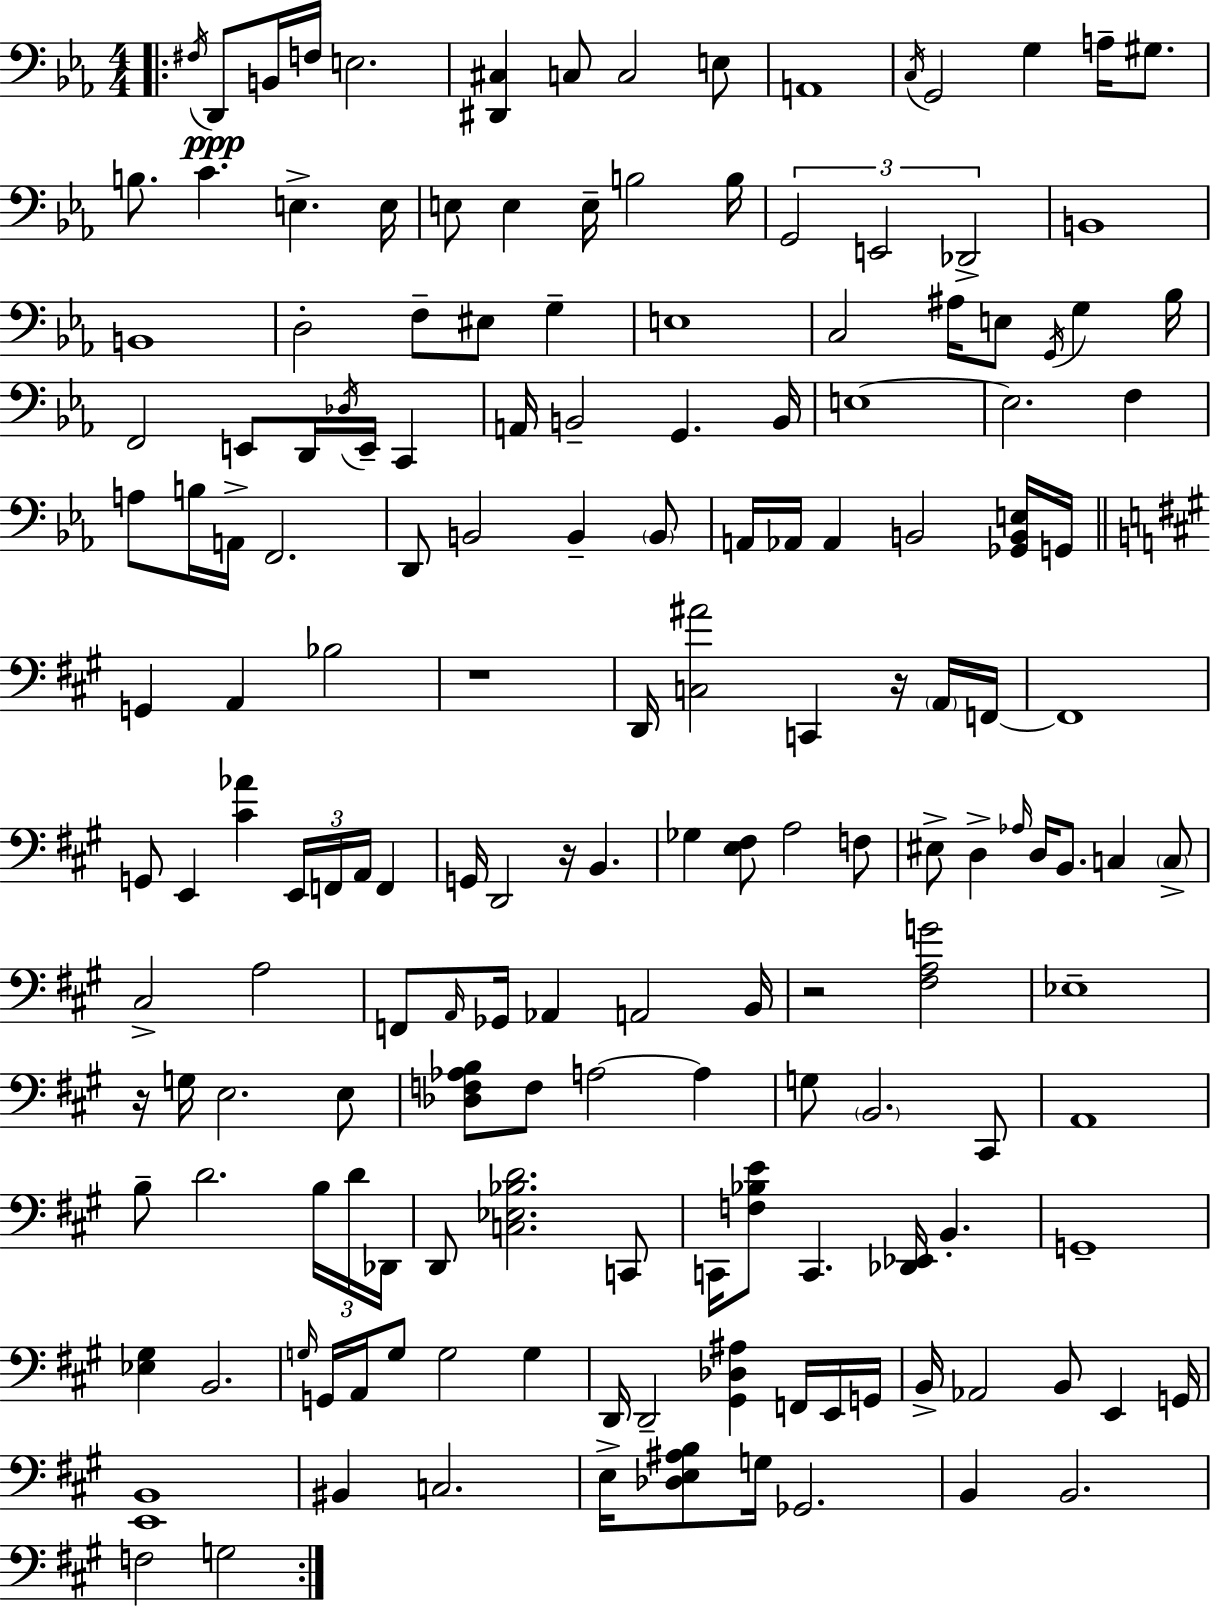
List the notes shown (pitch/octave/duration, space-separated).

{F#3/s} D2/e B2/s F3/s E3/h. [D#2,C#3]/q C3/e C3/h E3/e A2/w {C3/s} G2/h G3/q A3/s G#3/e. B3/e. C4/q. E3/q. E3/s E3/e E3/q E3/s B3/h B3/s 3(G2/h E2/h Db2/h) B2/w B2/w D3/h F3/e E#3/e G3/q E3/w C3/h A#3/s E3/e {G2/s} G3/q Bb3/s F2/h E2/e D2/s {Db3/s} E2/s C2/q A2/s B2/h G2/q. B2/s E3/w E3/h. F3/q A3/e B3/s A2/s F2/h. D2/e B2/h B2/q B2/e A2/s Ab2/s Ab2/q B2/h [Gb2,B2,E3]/s G2/s G2/q A2/q Bb3/h R/w D2/s [C3,A#4]/h C2/q R/s A2/s F2/s F2/w G2/e E2/q [C#4,Ab4]/q 3(E2/s F2/s A2/s) F2/q G2/s D2/h R/s B2/q. Gb3/q [E3,F#3]/e A3/h F3/e E#3/e D3/q {Ab3/s} D3/s B2/e. C3/q C3/e C#3/h A3/h F2/e {A2/s} Gb2/s Ab2/q A2/h B2/s R/h [F#3,A3,G4]/h Eb3/w R/s G3/s E3/h. E3/e [Db3,F3,Ab3,B3]/e F3/e A3/h A3/q G3/e B2/h. C#2/e A2/w B3/e D4/h. 3(B3/s D4/s Db2/s) D2/e [C3,Eb3,Bb3,D4]/h. C2/e C2/s [F3,Bb3,E4]/e C2/q. [Db2,Eb2]/s B2/q. G2/w [Eb3,G#3]/q B2/h. {G3/s} G2/s A2/s G3/e G3/h G3/q D2/s D2/h [G#2,Db3,A#3]/q F2/s E2/s G2/s B2/s Ab2/h B2/e E2/q G2/s [E2,B2]/w B#2/q C3/h. E3/s [Db3,E3,A#3,B3]/e G3/s Gb2/h. B2/q B2/h. F3/h G3/h